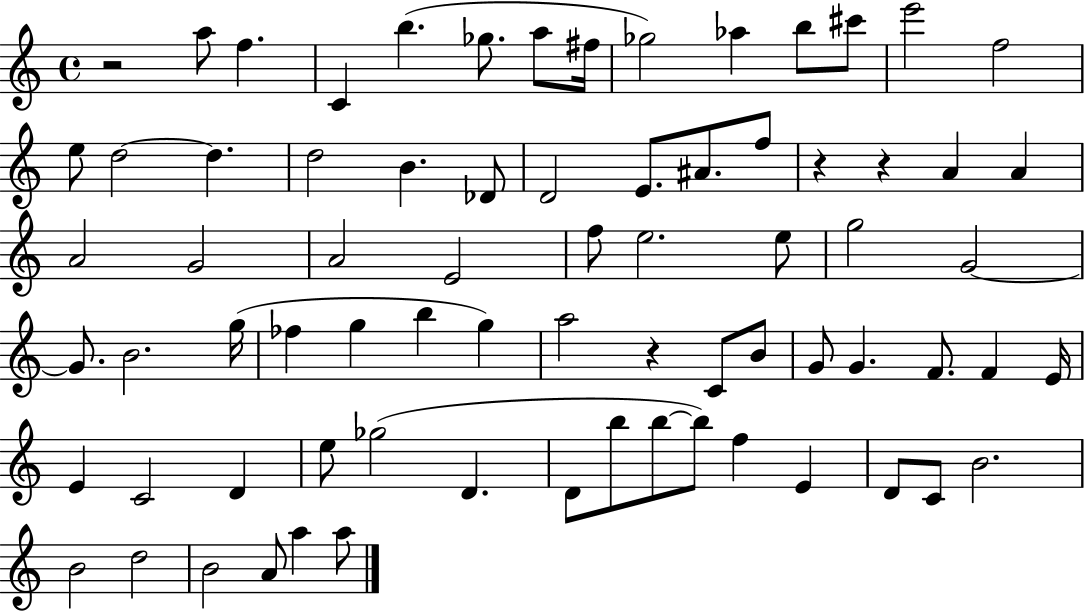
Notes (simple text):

R/h A5/e F5/q. C4/q B5/q. Gb5/e. A5/e F#5/s Gb5/h Ab5/q B5/e C#6/e E6/h F5/h E5/e D5/h D5/q. D5/h B4/q. Db4/e D4/h E4/e. A#4/e. F5/e R/q R/q A4/q A4/q A4/h G4/h A4/h E4/h F5/e E5/h. E5/e G5/h G4/h G4/e. B4/h. G5/s Fb5/q G5/q B5/q G5/q A5/h R/q C4/e B4/e G4/e G4/q. F4/e. F4/q E4/s E4/q C4/h D4/q E5/e Gb5/h D4/q. D4/e B5/e B5/e B5/e F5/q E4/q D4/e C4/e B4/h. B4/h D5/h B4/h A4/e A5/q A5/e